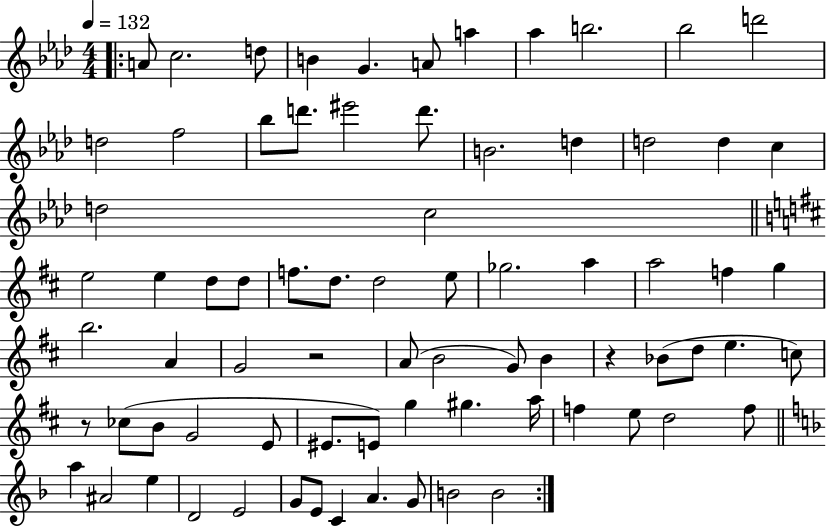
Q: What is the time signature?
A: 4/4